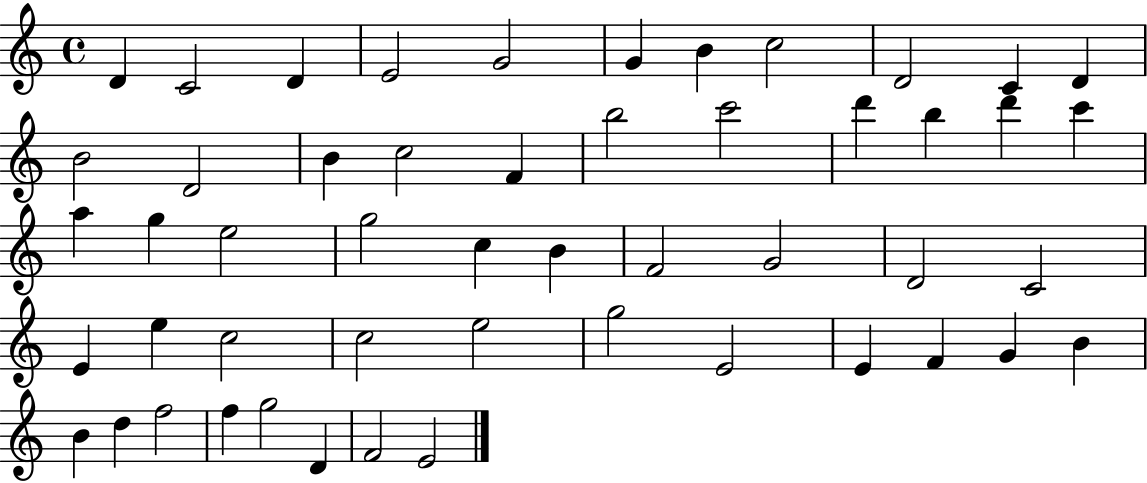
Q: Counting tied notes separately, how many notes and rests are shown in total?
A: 51